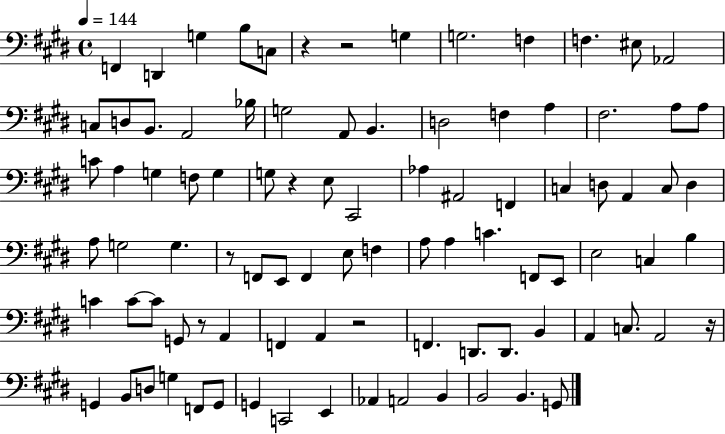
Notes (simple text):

F2/q D2/q G3/q B3/e C3/e R/q R/h G3/q G3/h. F3/q F3/q. E#3/e Ab2/h C3/e D3/e B2/e. A2/h Bb3/s G3/h A2/e B2/q. D3/h F3/q A3/q F#3/h. A3/e A3/e C4/e A3/q G3/q F3/e G3/q G3/e R/q E3/e C#2/h Ab3/q A#2/h F2/q C3/q D3/e A2/q C3/e D3/q A3/e G3/h G3/q. R/e F2/e E2/e F2/q E3/e F3/q A3/e A3/q C4/q. F2/e E2/e E3/h C3/q B3/q C4/q C4/e C4/e G2/e R/e A2/q F2/q A2/q R/h F2/q. D2/e. D2/e. B2/q A2/q C3/e. A2/h R/s G2/q B2/e D3/e G3/q F2/e G2/e G2/q C2/h E2/q Ab2/q A2/h B2/q B2/h B2/q. G2/e